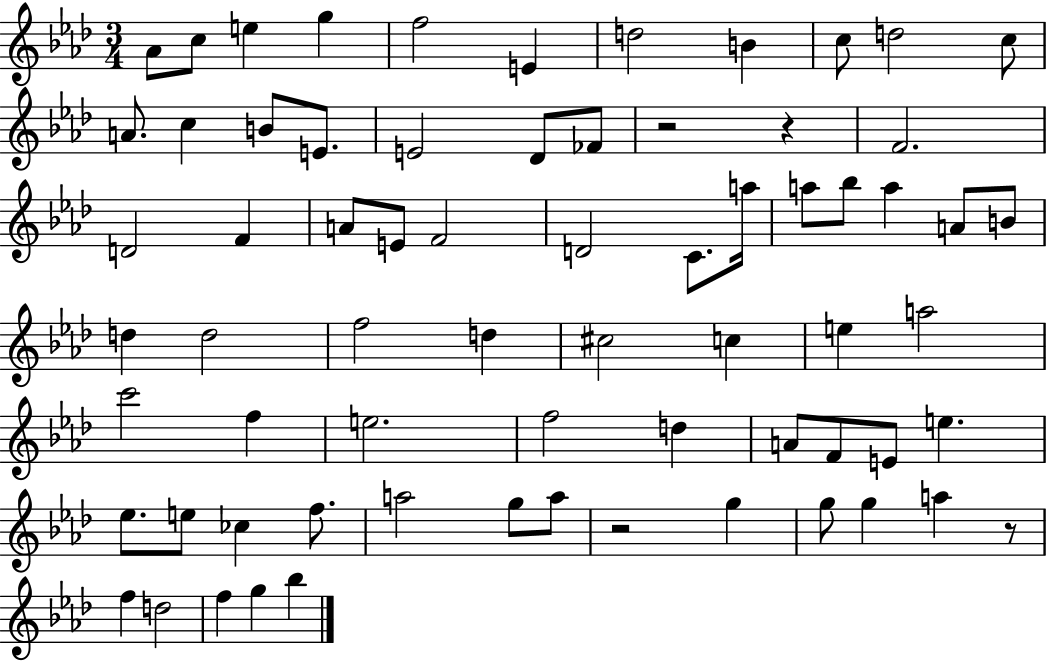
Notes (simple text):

Ab4/e C5/e E5/q G5/q F5/h E4/q D5/h B4/q C5/e D5/h C5/e A4/e. C5/q B4/e E4/e. E4/h Db4/e Fb4/e R/h R/q F4/h. D4/h F4/q A4/e E4/e F4/h D4/h C4/e. A5/s A5/e Bb5/e A5/q A4/e B4/e D5/q D5/h F5/h D5/q C#5/h C5/q E5/q A5/h C6/h F5/q E5/h. F5/h D5/q A4/e F4/e E4/e E5/q. Eb5/e. E5/e Cb5/q F5/e. A5/h G5/e A5/e R/h G5/q G5/e G5/q A5/q R/e F5/q D5/h F5/q G5/q Bb5/q